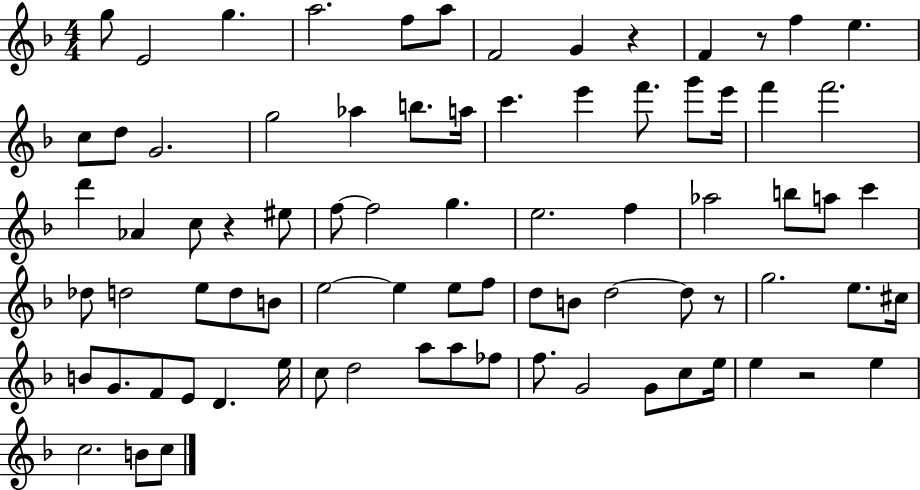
G5/e E4/h G5/q. A5/h. F5/e A5/e F4/h G4/q R/q F4/q R/e F5/q E5/q. C5/e D5/e G4/h. G5/h Ab5/q B5/e. A5/s C6/q. E6/q F6/e. G6/e E6/s F6/q F6/h. D6/q Ab4/q C5/e R/q E#5/e F5/e F5/h G5/q. E5/h. F5/q Ab5/h B5/e A5/e C6/q Db5/e D5/h E5/e D5/e B4/e E5/h E5/q E5/e F5/e D5/e B4/e D5/h D5/e R/e G5/h. E5/e. C#5/s B4/e G4/e. F4/e E4/e D4/q. E5/s C5/e D5/h A5/e A5/e Fb5/e F5/e. G4/h G4/e C5/e E5/s E5/q R/h E5/q C5/h. B4/e C5/e